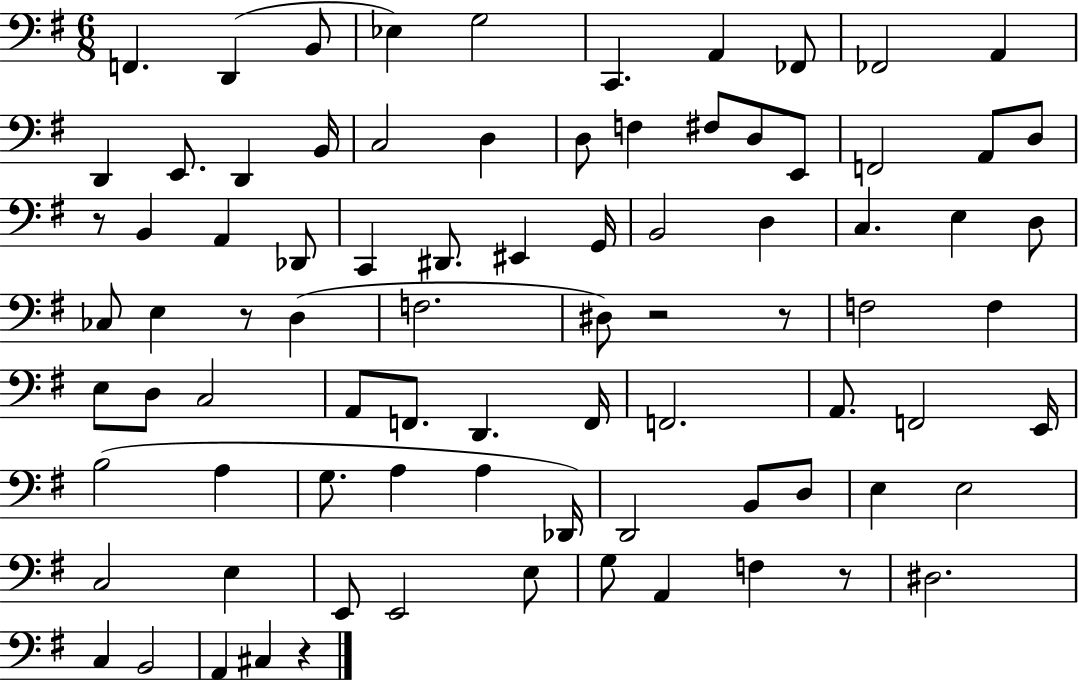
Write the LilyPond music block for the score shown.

{
  \clef bass
  \numericTimeSignature
  \time 6/8
  \key g \major
  f,4. d,4( b,8 | ees4) g2 | c,4. a,4 fes,8 | fes,2 a,4 | \break d,4 e,8. d,4 b,16 | c2 d4 | d8 f4 fis8 d8 e,8 | f,2 a,8 d8 | \break r8 b,4 a,4 des,8 | c,4 dis,8. eis,4 g,16 | b,2 d4 | c4. e4 d8 | \break ces8 e4 r8 d4( | f2. | dis8) r2 r8 | f2 f4 | \break e8 d8 c2 | a,8 f,8. d,4. f,16 | f,2. | a,8. f,2 e,16 | \break b2( a4 | g8. a4 a4 des,16) | d,2 b,8 d8 | e4 e2 | \break c2 e4 | e,8 e,2 e8 | g8 a,4 f4 r8 | dis2. | \break c4 b,2 | a,4 cis4 r4 | \bar "|."
}